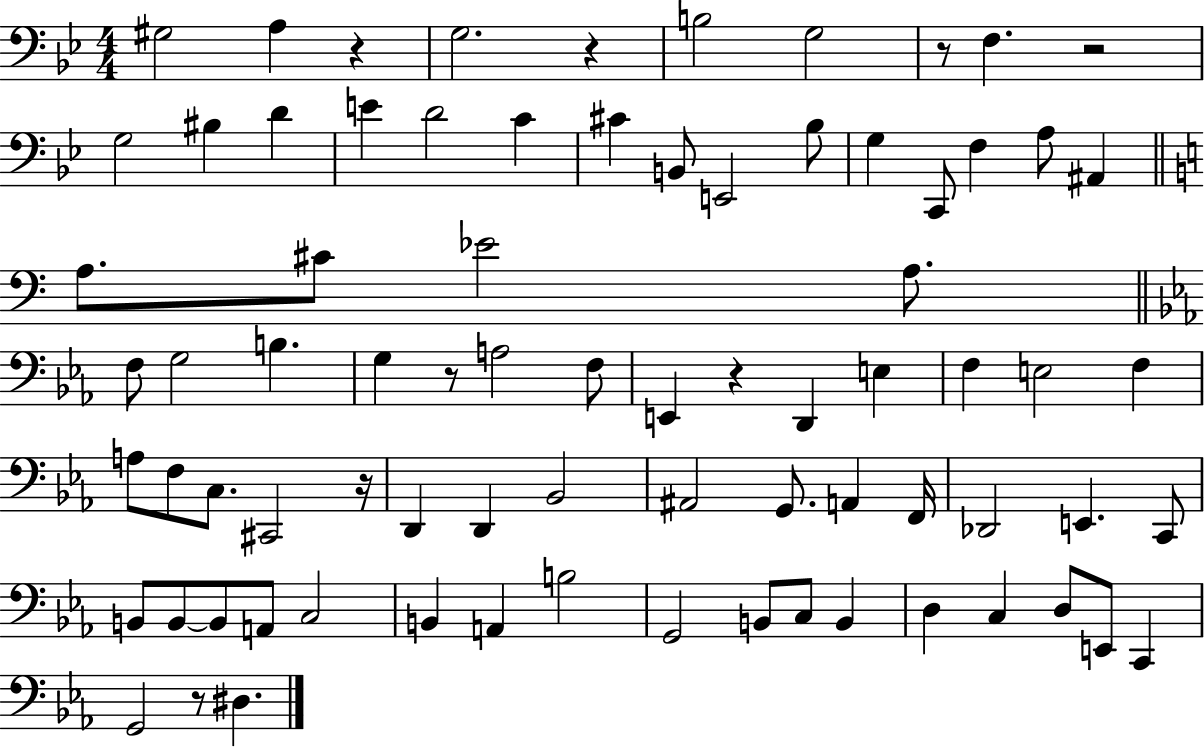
X:1
T:
M:4/4
L:1/8
K:Bb clef=bass
^G,4 A,2 z2 | G,6 z2 | =B,4 G,4 | z F,3 z4 |
G,4 ^B,2 D2 | =E2 D4 C2 | ^C2 =B,, =E,,4 _B, | G,2 C,, F,2 A, ^A,,2 ||
K:Am clef=bass
A,3/2 ^C _E4 A,3/2 ||
K:Eb clef=bass
F, G,4 =B,3 | G,2 z =A,4 F, | =E,,2 z2 D,,2 =E,2 | F,2 =E,4 F,2 |
=A, F, C,3/2 ^C,,4 z/2 | D,,2 D,,2 B,,4 | ^A,,4 G,,3/2 =A,,2 F,,/2 | _D,,4 =E,,3 C,, |
=B,, =B,,- =B,, =A,, C,4 | =B,,2 =A,,2 =B,4 | G,,4 =B,, C, =B,,2 | D,2 C,2 D, =E,, C,,2 |
G,,4 z ^D,3 |]